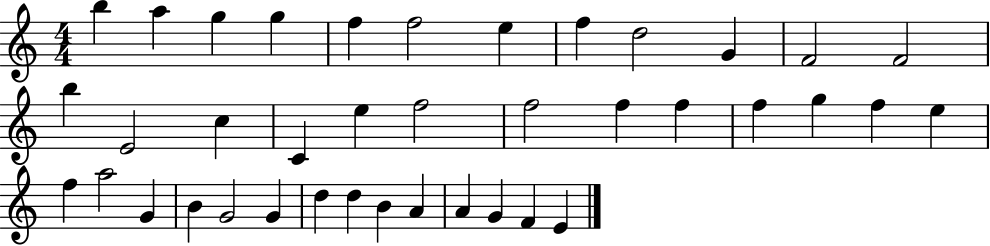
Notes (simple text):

B5/q A5/q G5/q G5/q F5/q F5/h E5/q F5/q D5/h G4/q F4/h F4/h B5/q E4/h C5/q C4/q E5/q F5/h F5/h F5/q F5/q F5/q G5/q F5/q E5/q F5/q A5/h G4/q B4/q G4/h G4/q D5/q D5/q B4/q A4/q A4/q G4/q F4/q E4/q